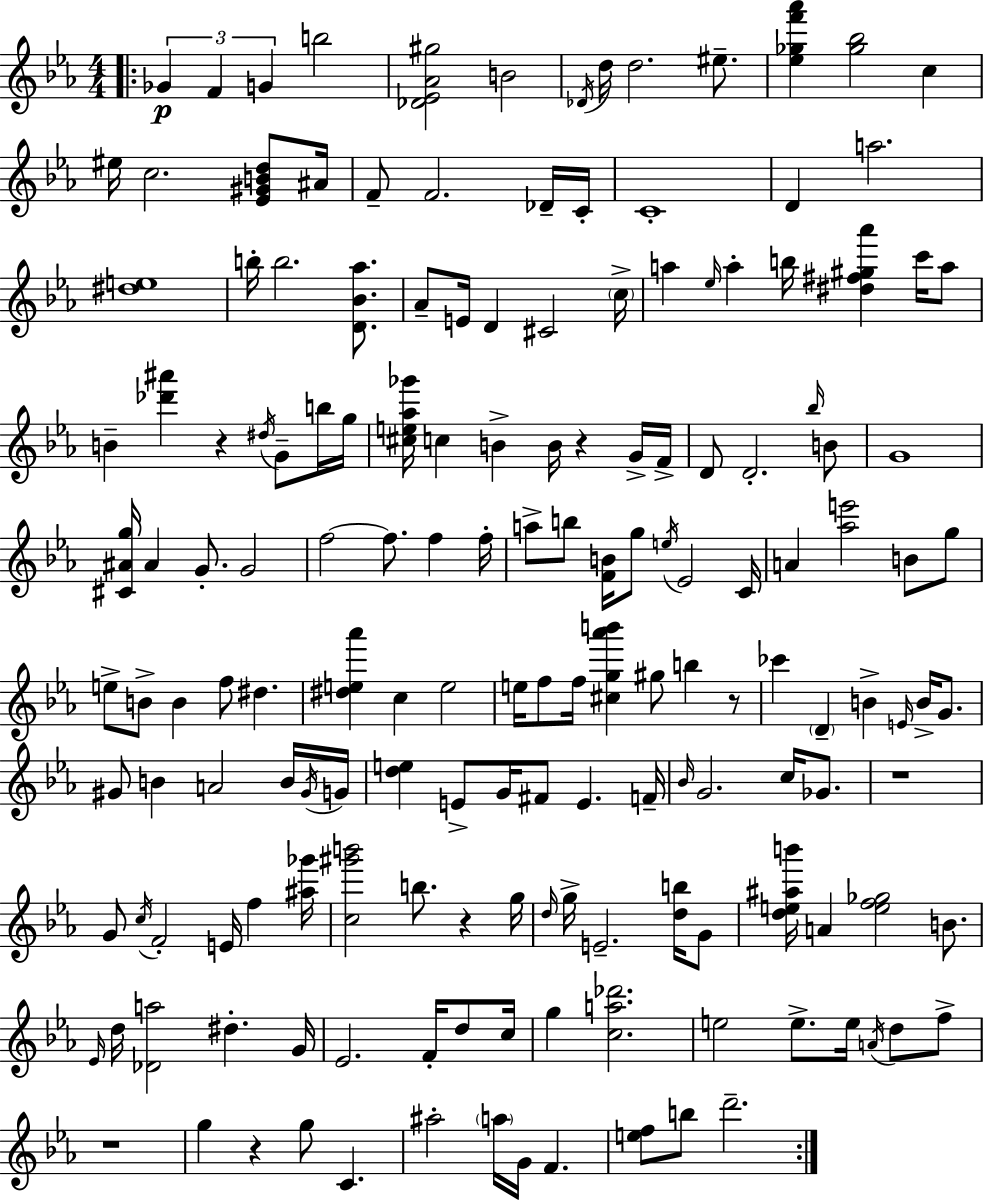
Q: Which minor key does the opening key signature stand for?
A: C minor